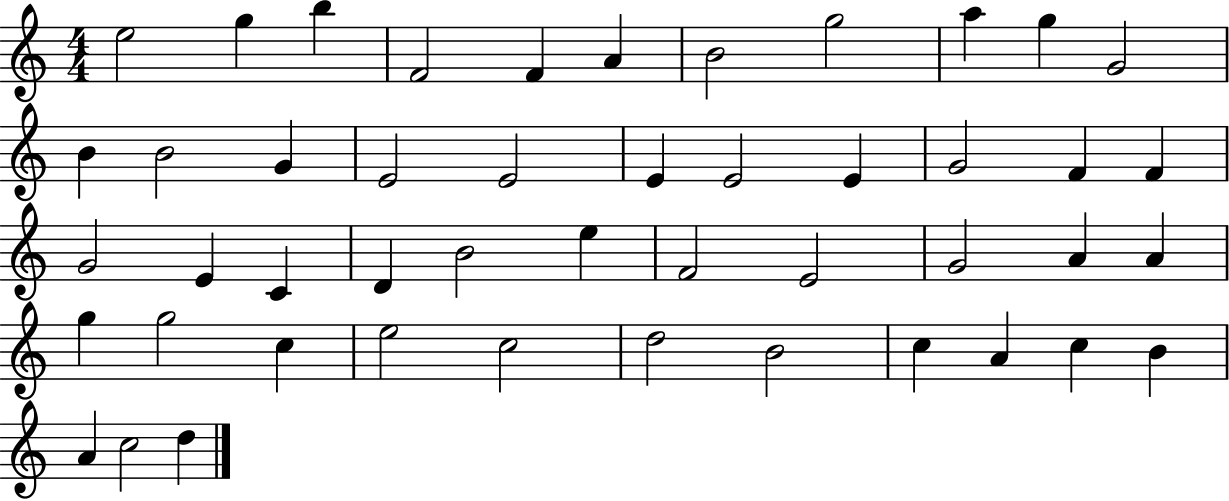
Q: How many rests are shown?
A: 0